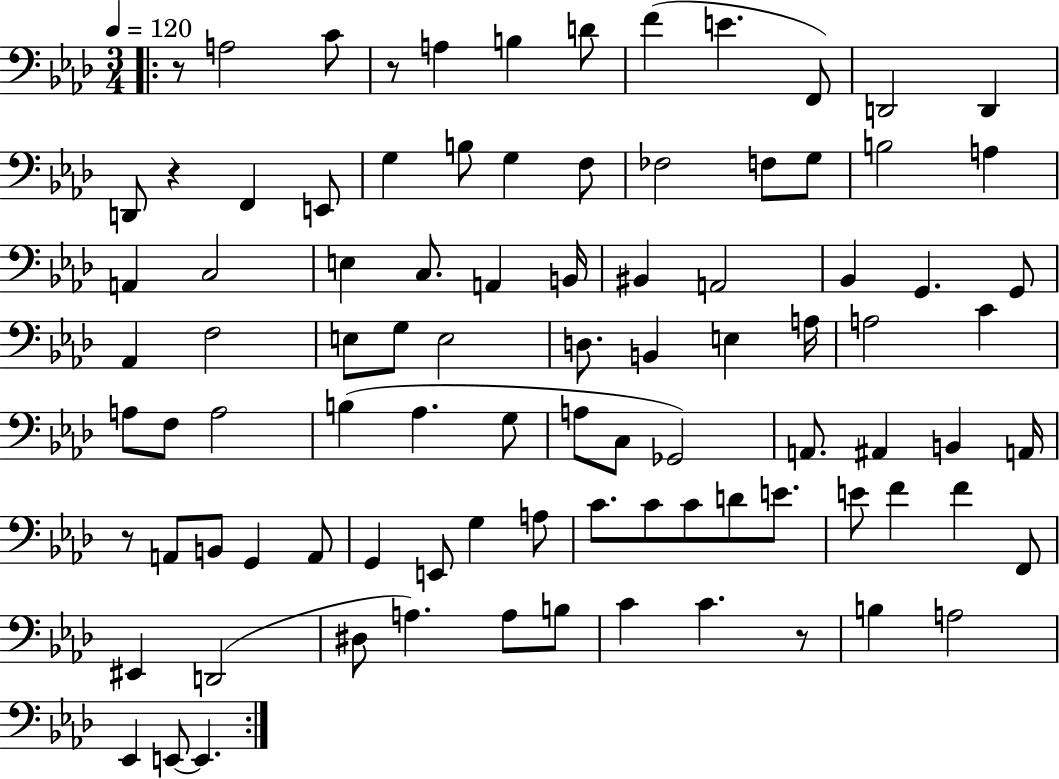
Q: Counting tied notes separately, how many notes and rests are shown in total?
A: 92